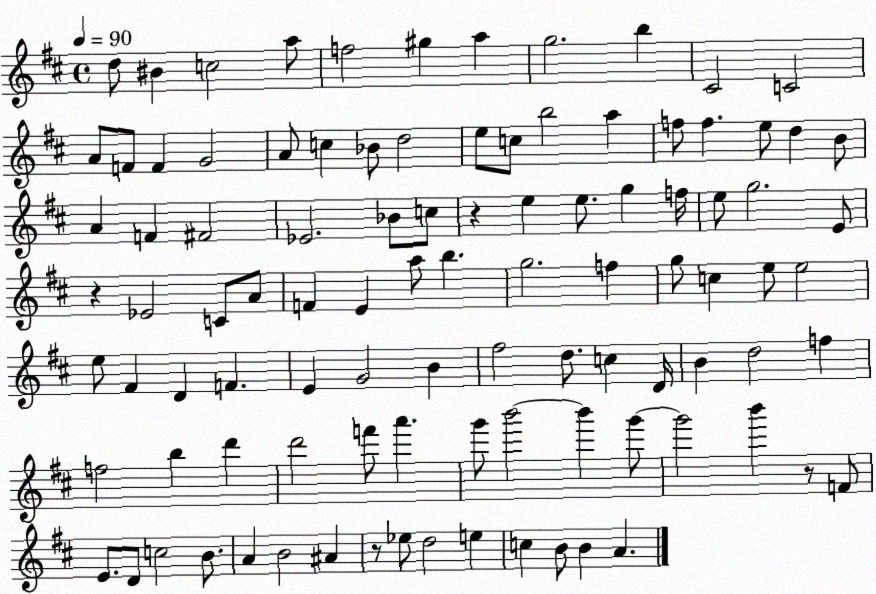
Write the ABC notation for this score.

X:1
T:
M:C
L:1/8
Q:1/4=90
K:D
d ^B2 =c4 a | =f4 ^g2 a2 | g6 b2 | C4 =C4 |
A =F =F2 G4 | A =c2 _B d4 | e =c b4 a2 | =f =f3 e d2 B |
A2 =F2 ^F4 | _E6 _B =c | z2 e2 e3/2 g2 =f/2 | e g6 E |
z2 _E4 =C A | =F2 E2 a b3 | g6 =f2 | g =c2 e e4 |
e F2 D2 =F3 | E2 G4 B2 | f4 d3/2 =c2 D/2 | B2 d4 =f2 |
=f4 b2 d'2 | d'4 =f' a'3 | g' b'4- b'2 g'- | g'4 b'2 z =F |
E3/2 D =c4 B3/2 | A2 B4 ^A2 | z _e d4 =e2 | =c2 B B2 A3 |]